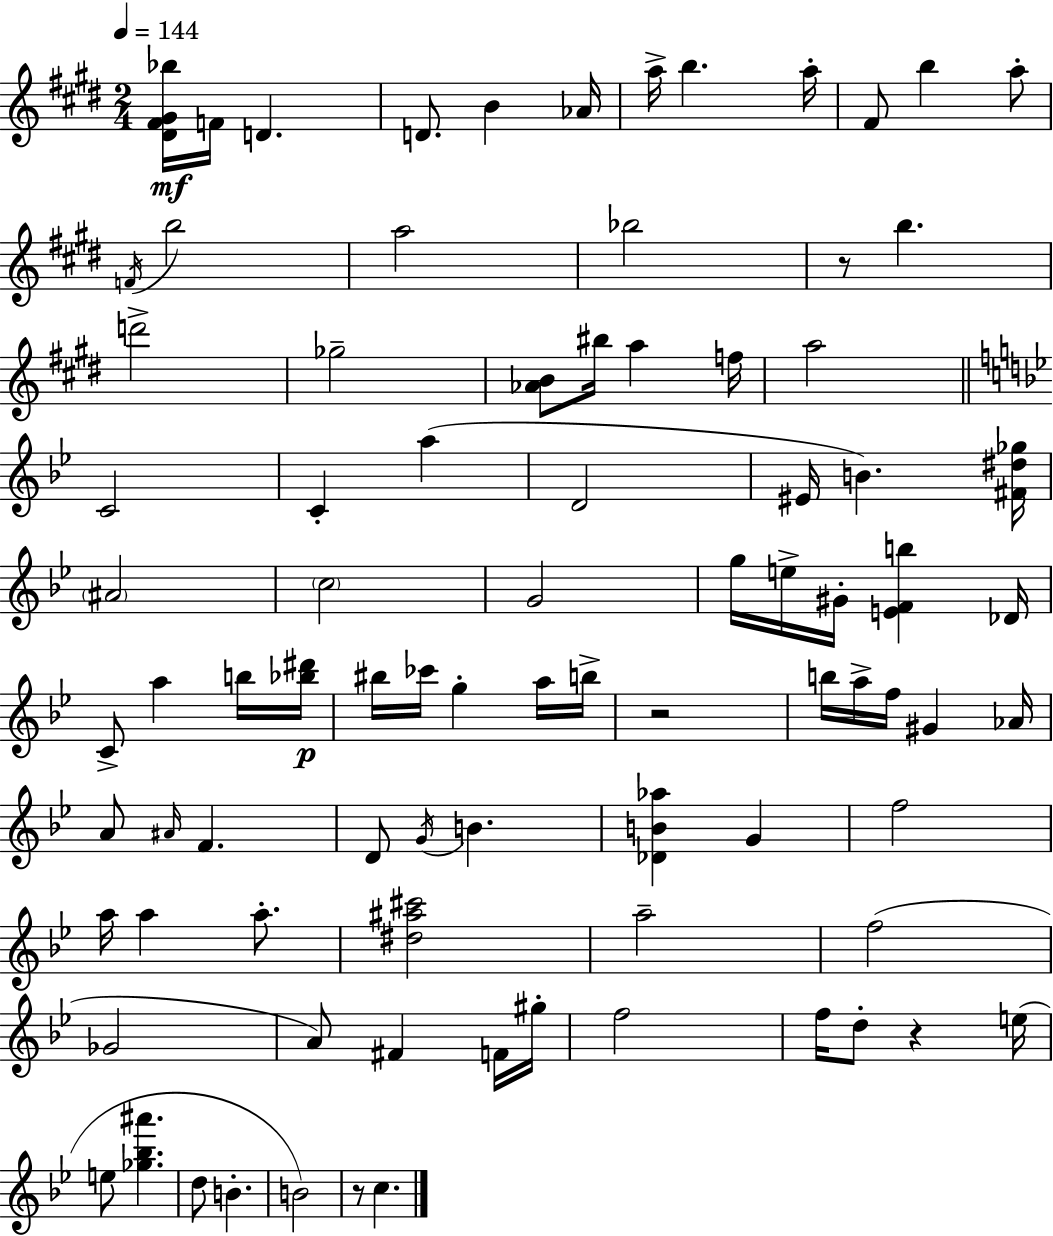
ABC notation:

X:1
T:
M:2/4
L:1/8
Q:1/4=144
K:E
!mf![DFG_b]/2 =F/2 =D3 | =D3/2 B2 _A/2 | !accent!a/2 b3 .a/2 | F b2 .a |
{/=F/2} b4 | a4 | _b4 | z b3 |
!accent!=d'4 | !tenuto!_g4 | [_AB] ^b/2 =a2 =f/2 | a4 ||
K:Bb
C4 | .C2 (a2 | D4 | ^E/2 =B3) [^F^d_g]/2 |
^A4 | c4 | G4 | g/2 !accent!=e/2 .^G/2 [=EF=b]2 _D/2 |
!accent!C a2 =b/2 !p![_b^d']/2 | ^b/2 _c'/2 .g2 a/2 !accent!=b/2 | z4 | =b/2 !accent!a/2 f/2 ^G2 _A/2 |
A {^A/2} F3 | D {/G/2} =B3 | [_D=B_a]2 G2 | f4 |
a/2 a2 .a3/2 | [^d^a^c']4 | !tenuto!a4 | (f4 |
_G4 | A) ^F2 =F/2 .^g/2 | f4 | f/2 .d z2 (=e/2 |
=e [_gb^a']3 | d .=B3 | =B4) | z c3 |]